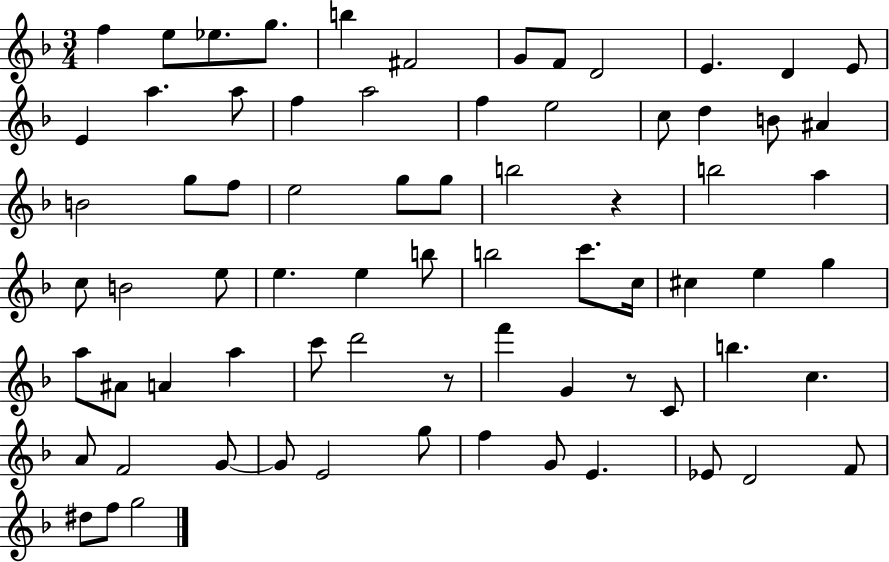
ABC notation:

X:1
T:
M:3/4
L:1/8
K:F
f2 e _e3/2 g3/2 | =b2 ^F4 | G F D4 | E3 D2 E |
E2 a3 a | f2 a4 | f2 e4 | c d2 =B ^A2 |
=B4 g f | e4 g g | =b4 z2 | =b4 a2 |
c =B4 e | e3 e2 =b | =b4 c'3/2 c/2 | ^c2 e2 g2 |
a ^A =A2 =a2 | c' d'4 z | f'2 G2 z C | =b3 c3 |
A F4 G- | G E4 g | f2 G E3 | _E D4 F |
^d f g4 |]